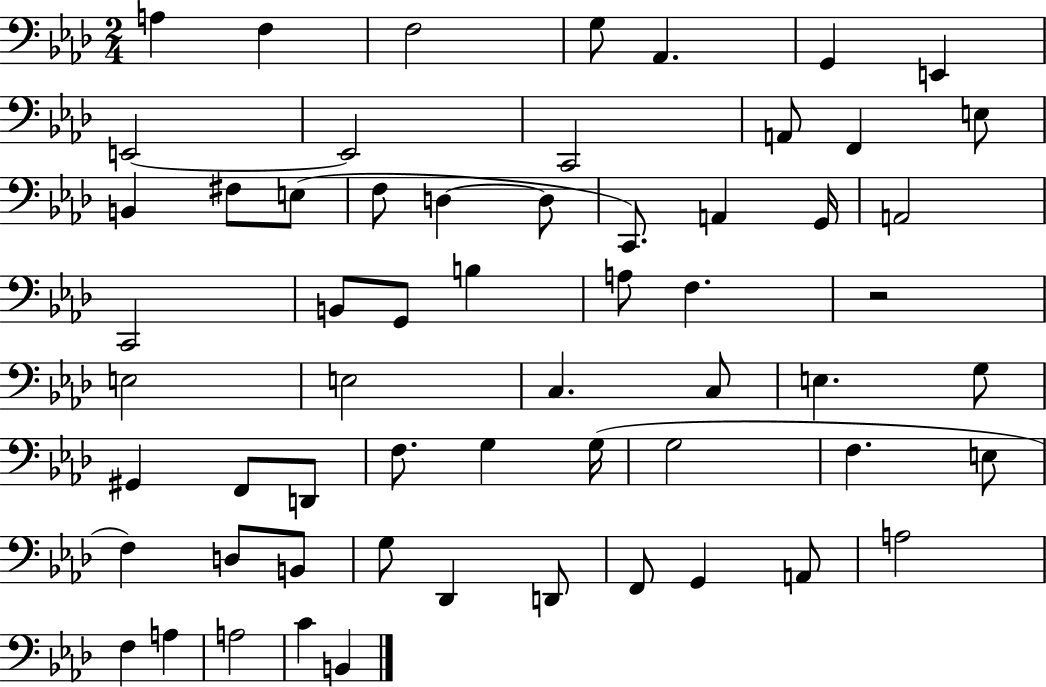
X:1
T:
M:2/4
L:1/8
K:Ab clef=bass
=A,2 F,2 | F,4 | G, A,,3 | G,,2 =E,,2 |
=E,,4- | =E,,4 | C,,4 | =A,, F,,2 =E, |
=B,,2 ^F, (=E, | F, =D,2- =D, | C,,3/2) =A,,2 G,,/2 | =A,,4 |
C,,4 | =B,, G,, =B,2 | =A, F,3 | z4 |
=E,4 | =E,4 | C,3 C, | =E,3 G, |
^G,,2 F,, =D,, | F,3/2 G,2 (G,/2 | G,4 | F,3 =E, |
F,2) =D, =B,, | G, D,,2 =D,, | F,, G,,2 =A,, | =A,4 |
F,2 =A,2 | =A,4 | C2 =B,,2 |]